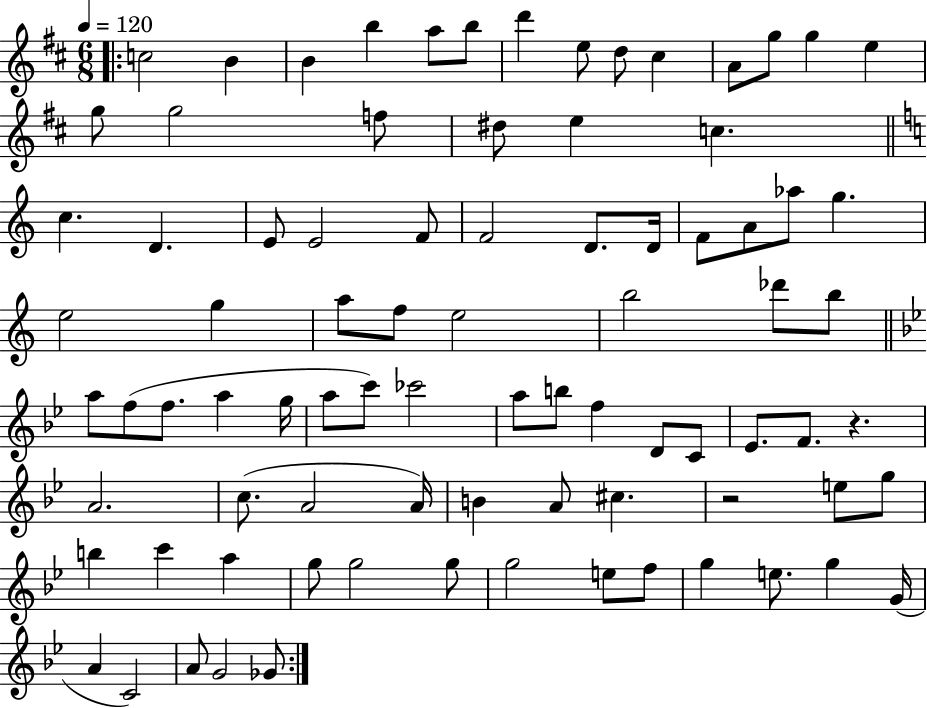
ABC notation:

X:1
T:
M:6/8
L:1/8
Q:1/4=120
K:D
|: =c4 B2 | B2 b2 a b | d'2 e d c2 | A g g2 e2 |
g g4 =f | ^d e2 =c3 ||
K:Am
c3 D3 | E E4 F | F4 D3/2 D/2 | F A _a g3 |
e4 g2 | a f e4 | b4 _d' b ||
K:Bb
a (f f3/2 a2 g/2 | a c') _c'4 | a =b f2 D C | E3/2 F3/2 z3 |
A6 | (c3/2 A4 A/2) | =B2 A ^c3 | z4 =e g |
=b2 c'2 a2 | g g4 g | g4 =e f | g2 =e3/2 g2 (G/2 |
A2 C4) | A G4 _G :|